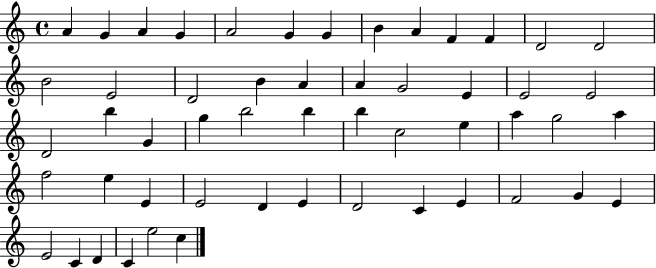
X:1
T:
M:C
L:1/8
K:C
A2 G2 A2 G2 | A4 G2 G2 | B2 A2 F2 F2 | D4 D4 |
B4 E4 | D4 B2 A2 | A2 G4 E2 | E4 E4 |
D4 b2 G2 | g2 b4 b2 | b2 c4 e2 | a2 g4 a2 |
f4 e2 E2 | E4 D2 E2 | D4 C2 E2 | F4 G2 E2 |
E4 C2 D2 | C2 e4 c2 |]